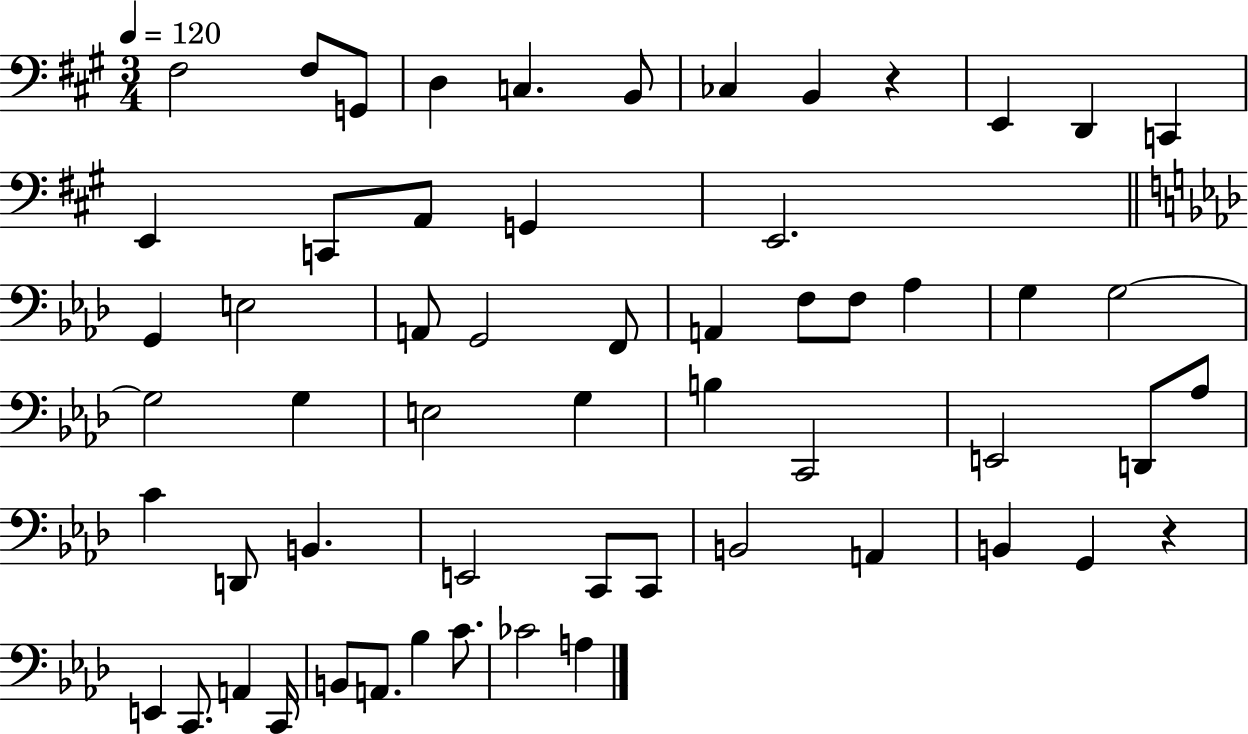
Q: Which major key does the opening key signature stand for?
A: A major